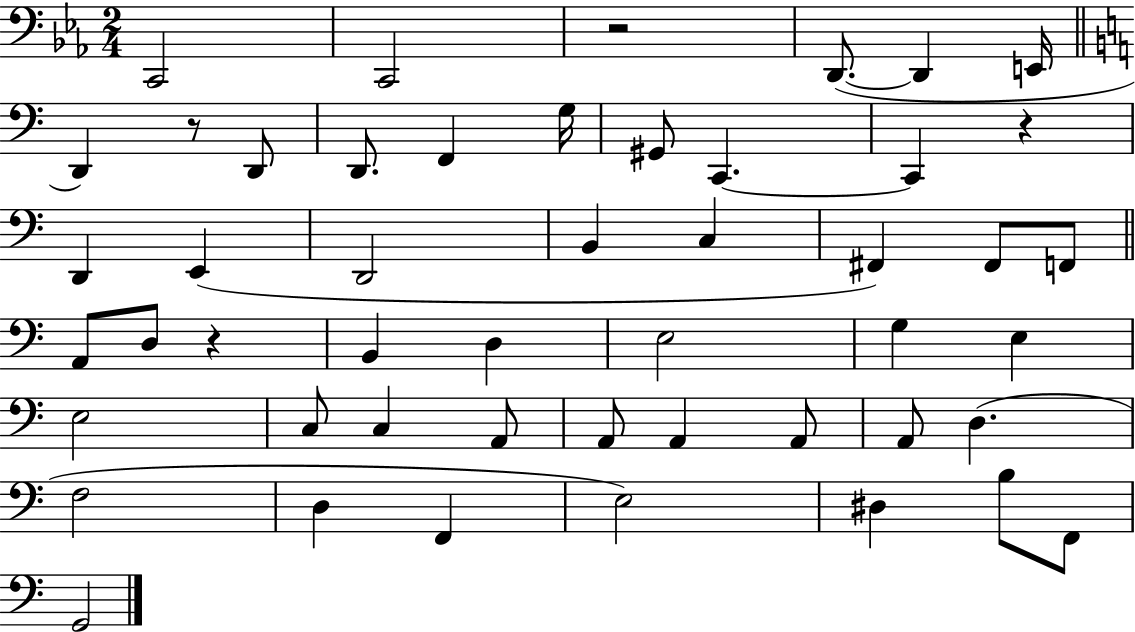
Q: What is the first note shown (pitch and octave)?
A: C2